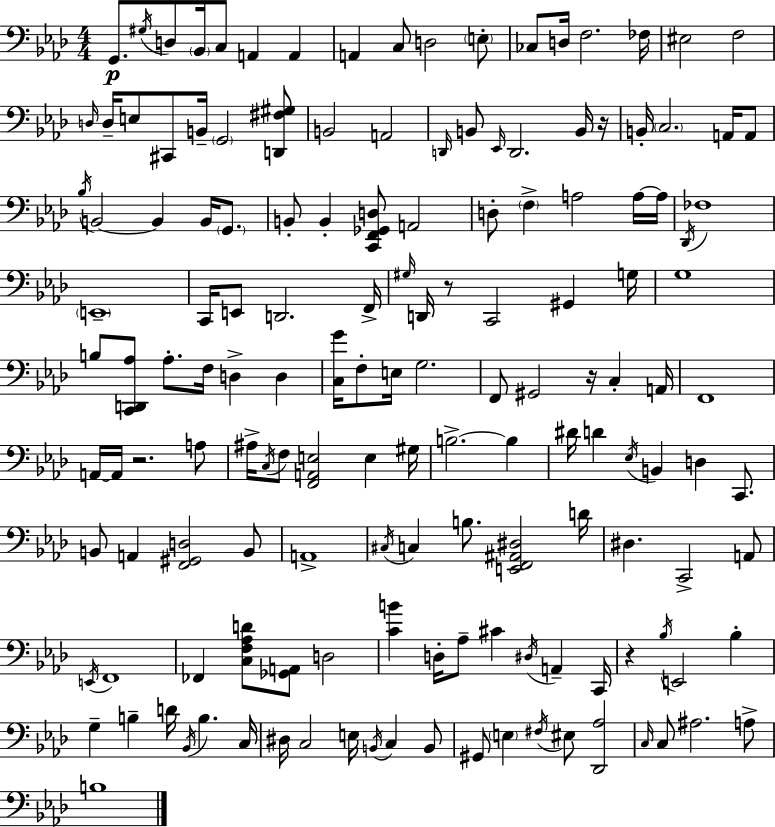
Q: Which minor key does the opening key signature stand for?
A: F minor